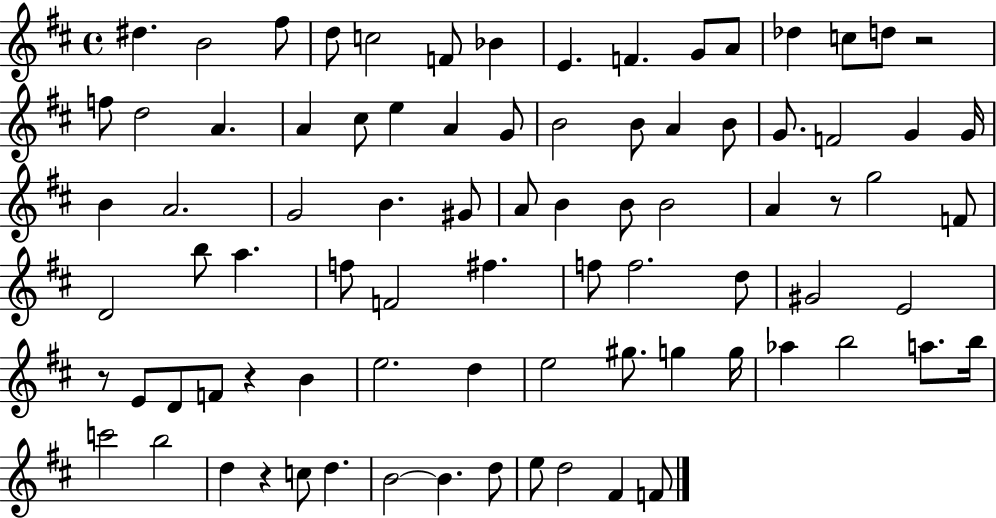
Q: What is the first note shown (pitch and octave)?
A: D#5